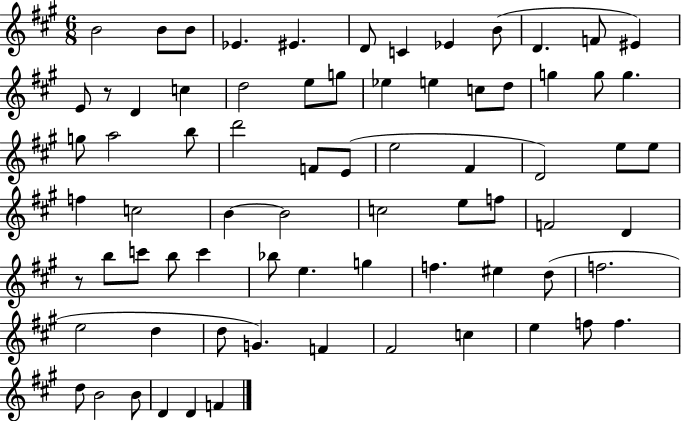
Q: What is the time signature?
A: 6/8